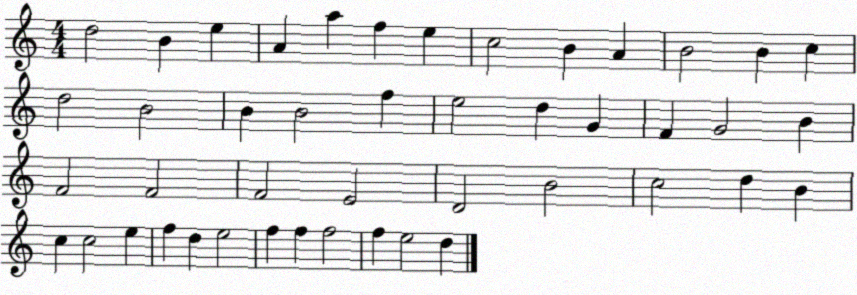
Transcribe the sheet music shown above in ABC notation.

X:1
T:
M:4/4
L:1/8
K:C
d4 B2 e2 | A2 a2 f2 e2 | c4 B2 A2 | B4 B2 c2 |
d4 B4 | B2 B4 f2 | e4 d2 G2 | F2 G4 B2 |
F4 F4 | F4 E4 | D4 B4 | c4 d2 B2 |
c2 c4 e2 | f2 d2 e4 | f2 f2 f4 | f2 e4 d2 |]